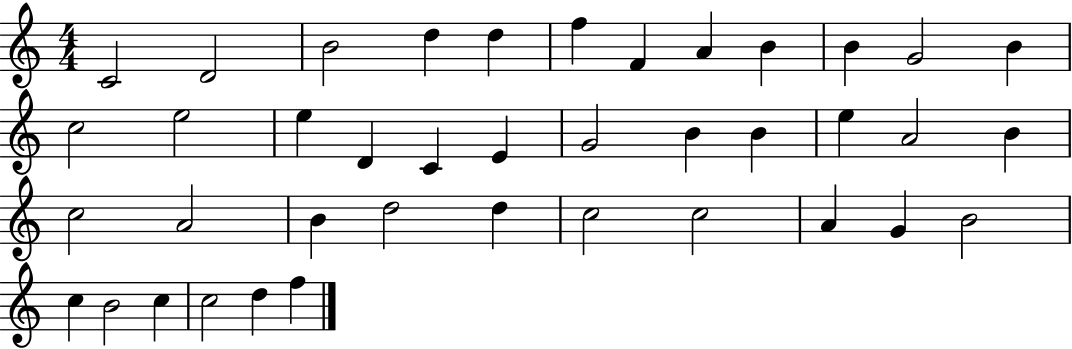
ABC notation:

X:1
T:
M:4/4
L:1/8
K:C
C4 D4 | B4 d2 d2 | f2 F2 A2 B2 | B2 G4 B2 |
c4 e4 | e2 D2 C2 E2 | G4 B2 B2 | e2 A4 B2 |
c4 A4 | B2 d4 d2 | c4 c4 | A2 G2 B4 |
c2 B4 c2 | c4 d2 f2 |]